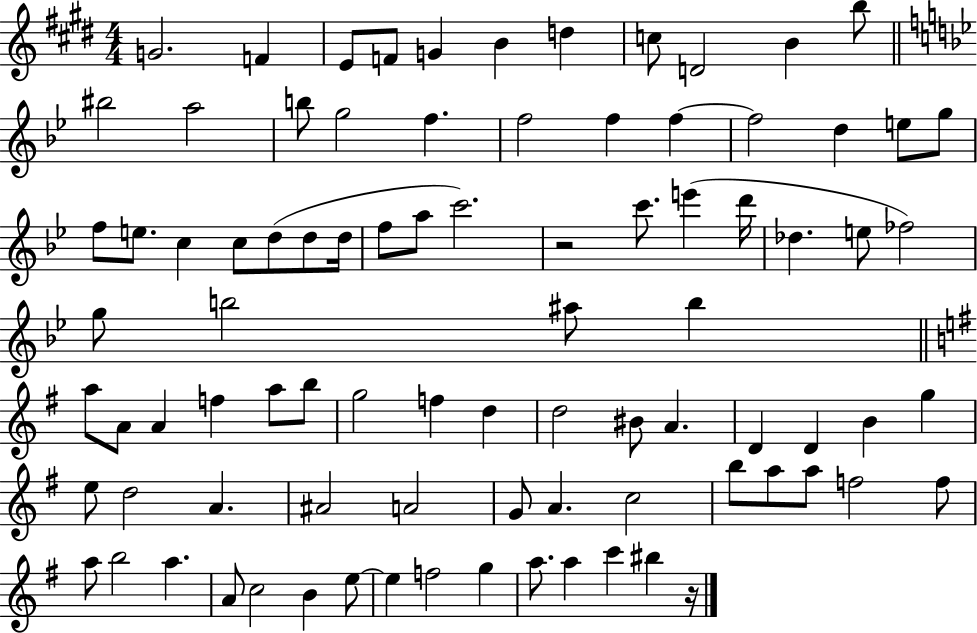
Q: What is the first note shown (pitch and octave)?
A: G4